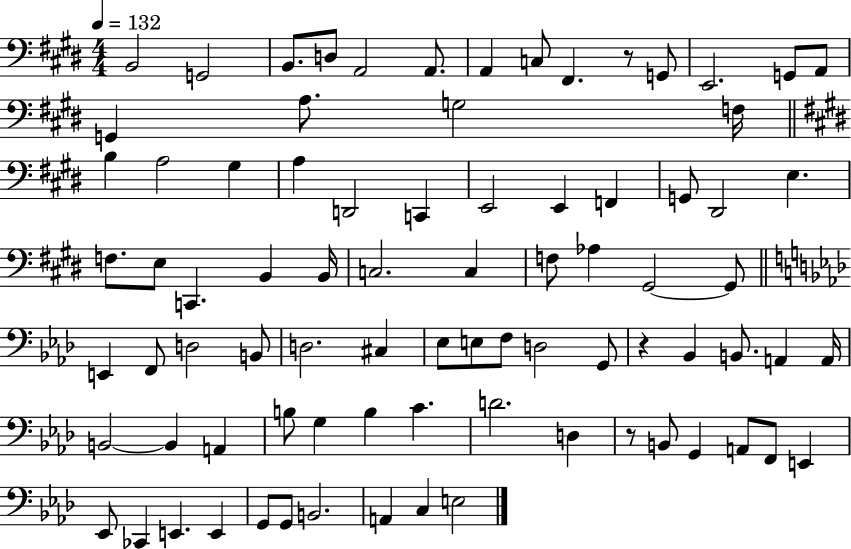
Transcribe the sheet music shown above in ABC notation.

X:1
T:
M:4/4
L:1/8
Q:1/4=132
K:E clef=bass
B,,4 =G,,4 | B,,3/2 =D, A,,4 A,,3/2 | A,,2 =C, F,,3 z =G,, | E,,6 =G,, A,, |
=G,,2 A,3/2 =G,4 =F,/2 ||
K:E clef=bass
B,2 A,4 G,2 | A,2 =D,,4 =C,,2 | E,,4 E,,2 =F,,2 | =G,, D,,4 E,3 |
=F,3/2 E, =C,,3 B,,2 B,,/2 | =C,6 =C,2 | =F, _A,2 G,,4- G,, ||
K:Fm clef=bass
=E,,2 F,, =D,4 =B,, | =D,6 ^C,2 | E, =E, F, =D,4 G,, | z2 B,,2 =B,,3/2 =A,,2 =A,,/2 |
=B,,4- =B,,2 =A,,2 | =B, G,2 =B,2 C3 | =D6 =D,2 | z =B,, G,,2 =A,, F,, =E,,2 |
E,, _C,,2 =E,,3 =E,,2 | G,, G,, =B,,6 | =A,,2 C,2 =E,4 |]